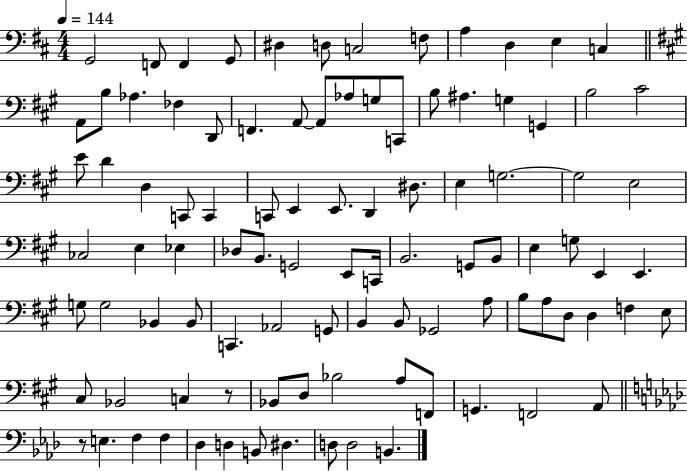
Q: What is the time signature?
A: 4/4